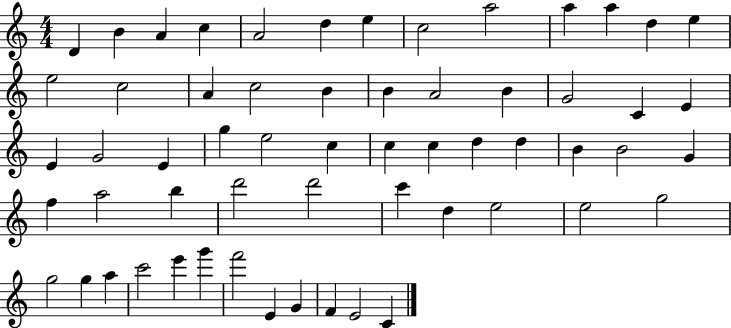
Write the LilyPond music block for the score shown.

{
  \clef treble
  \numericTimeSignature
  \time 4/4
  \key c \major
  d'4 b'4 a'4 c''4 | a'2 d''4 e''4 | c''2 a''2 | a''4 a''4 d''4 e''4 | \break e''2 c''2 | a'4 c''2 b'4 | b'4 a'2 b'4 | g'2 c'4 e'4 | \break e'4 g'2 e'4 | g''4 e''2 c''4 | c''4 c''4 d''4 d''4 | b'4 b'2 g'4 | \break f''4 a''2 b''4 | d'''2 d'''2 | c'''4 d''4 e''2 | e''2 g''2 | \break g''2 g''4 a''4 | c'''2 e'''4 g'''4 | f'''2 e'4 g'4 | f'4 e'2 c'4 | \break \bar "|."
}